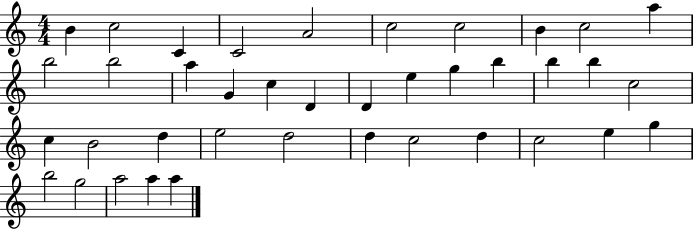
{
  \clef treble
  \numericTimeSignature
  \time 4/4
  \key c \major
  b'4 c''2 c'4 | c'2 a'2 | c''2 c''2 | b'4 c''2 a''4 | \break b''2 b''2 | a''4 g'4 c''4 d'4 | d'4 e''4 g''4 b''4 | b''4 b''4 c''2 | \break c''4 b'2 d''4 | e''2 d''2 | d''4 c''2 d''4 | c''2 e''4 g''4 | \break b''2 g''2 | a''2 a''4 a''4 | \bar "|."
}